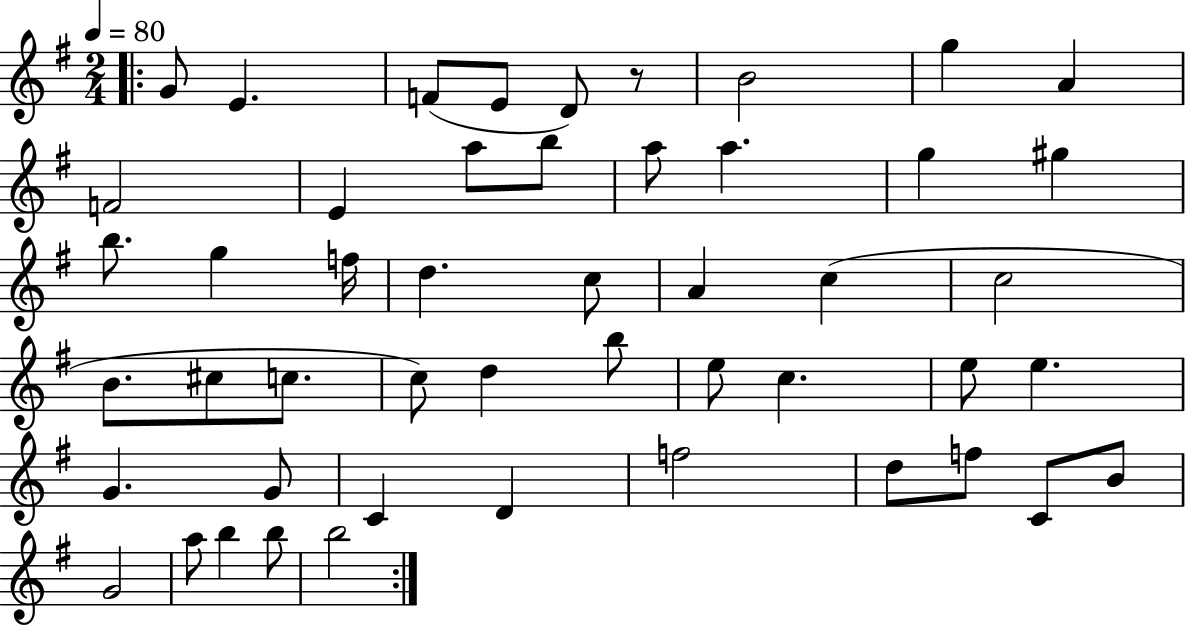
G4/e E4/q. F4/e E4/e D4/e R/e B4/h G5/q A4/q F4/h E4/q A5/e B5/e A5/e A5/q. G5/q G#5/q B5/e. G5/q F5/s D5/q. C5/e A4/q C5/q C5/h B4/e. C#5/e C5/e. C5/e D5/q B5/e E5/e C5/q. E5/e E5/q. G4/q. G4/e C4/q D4/q F5/h D5/e F5/e C4/e B4/e G4/h A5/e B5/q B5/e B5/h